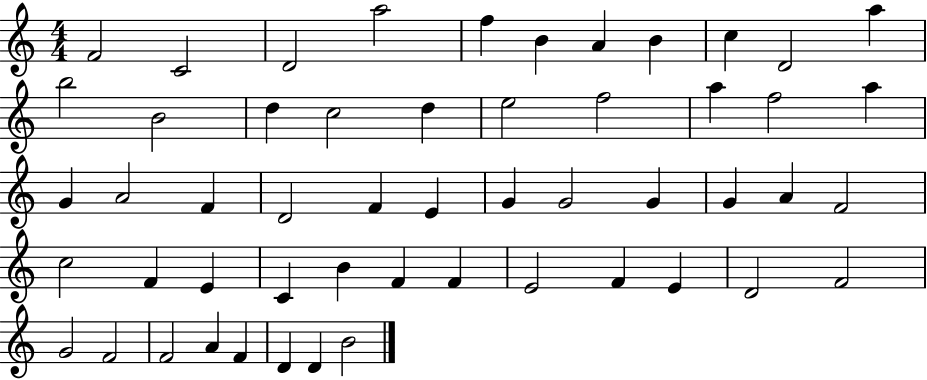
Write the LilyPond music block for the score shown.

{
  \clef treble
  \numericTimeSignature
  \time 4/4
  \key c \major
  f'2 c'2 | d'2 a''2 | f''4 b'4 a'4 b'4 | c''4 d'2 a''4 | \break b''2 b'2 | d''4 c''2 d''4 | e''2 f''2 | a''4 f''2 a''4 | \break g'4 a'2 f'4 | d'2 f'4 e'4 | g'4 g'2 g'4 | g'4 a'4 f'2 | \break c''2 f'4 e'4 | c'4 b'4 f'4 f'4 | e'2 f'4 e'4 | d'2 f'2 | \break g'2 f'2 | f'2 a'4 f'4 | d'4 d'4 b'2 | \bar "|."
}